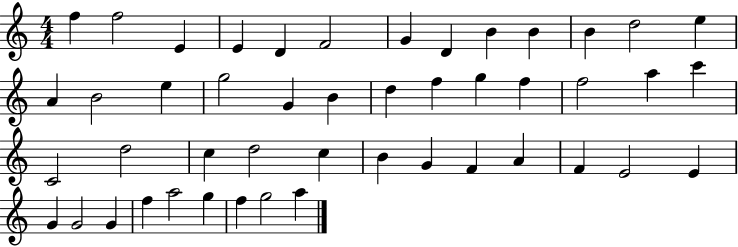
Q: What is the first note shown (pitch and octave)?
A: F5